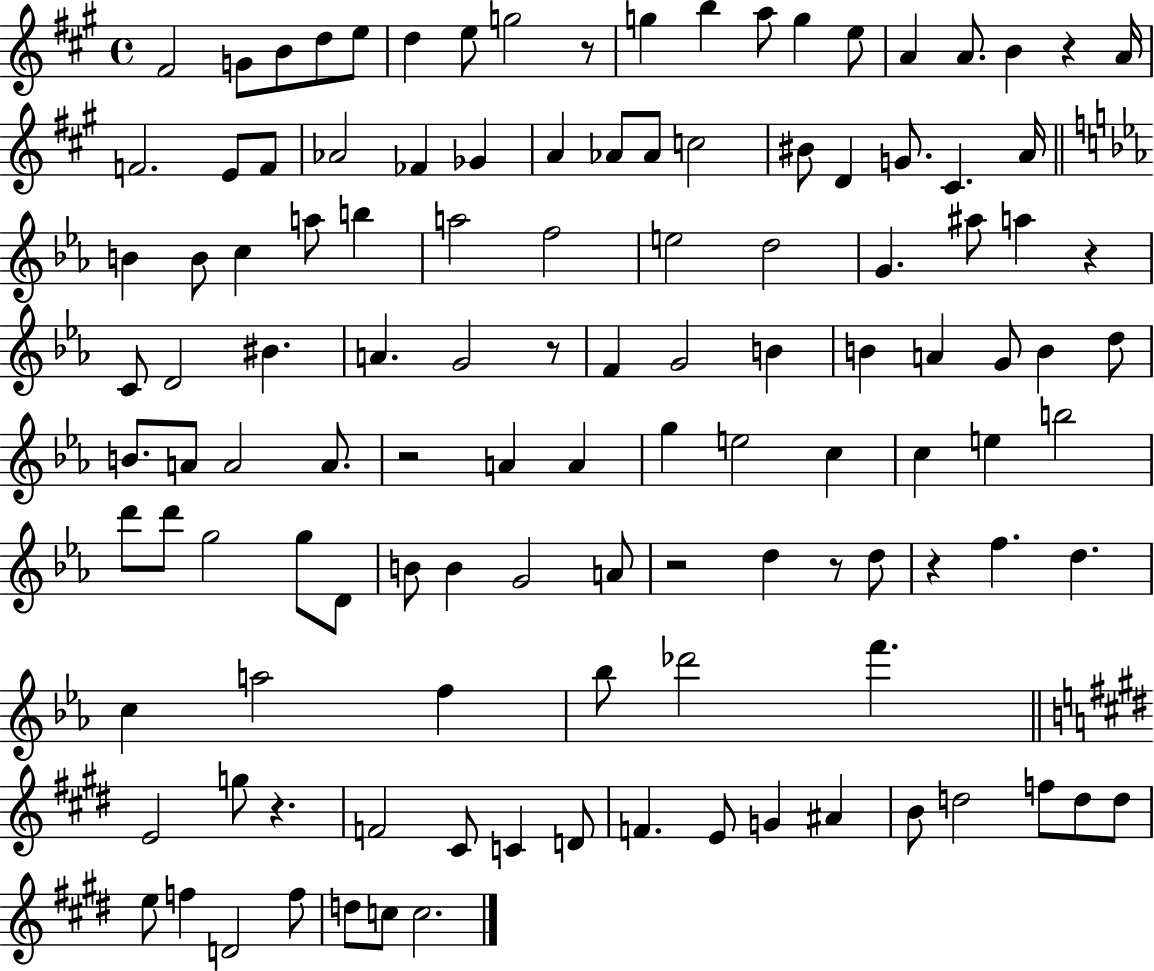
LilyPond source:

{
  \clef treble
  \time 4/4
  \defaultTimeSignature
  \key a \major
  fis'2 g'8 b'8 d''8 e''8 | d''4 e''8 g''2 r8 | g''4 b''4 a''8 g''4 e''8 | a'4 a'8. b'4 r4 a'16 | \break f'2. e'8 f'8 | aes'2 fes'4 ges'4 | a'4 aes'8 aes'8 c''2 | bis'8 d'4 g'8. cis'4. a'16 | \break \bar "||" \break \key ees \major b'4 b'8 c''4 a''8 b''4 | a''2 f''2 | e''2 d''2 | g'4. ais''8 a''4 r4 | \break c'8 d'2 bis'4. | a'4. g'2 r8 | f'4 g'2 b'4 | b'4 a'4 g'8 b'4 d''8 | \break b'8. a'8 a'2 a'8. | r2 a'4 a'4 | g''4 e''2 c''4 | c''4 e''4 b''2 | \break d'''8 d'''8 g''2 g''8 d'8 | b'8 b'4 g'2 a'8 | r2 d''4 r8 d''8 | r4 f''4. d''4. | \break c''4 a''2 f''4 | bes''8 des'''2 f'''4. | \bar "||" \break \key e \major e'2 g''8 r4. | f'2 cis'8 c'4 d'8 | f'4. e'8 g'4 ais'4 | b'8 d''2 f''8 d''8 d''8 | \break e''8 f''4 d'2 f''8 | d''8 c''8 c''2. | \bar "|."
}